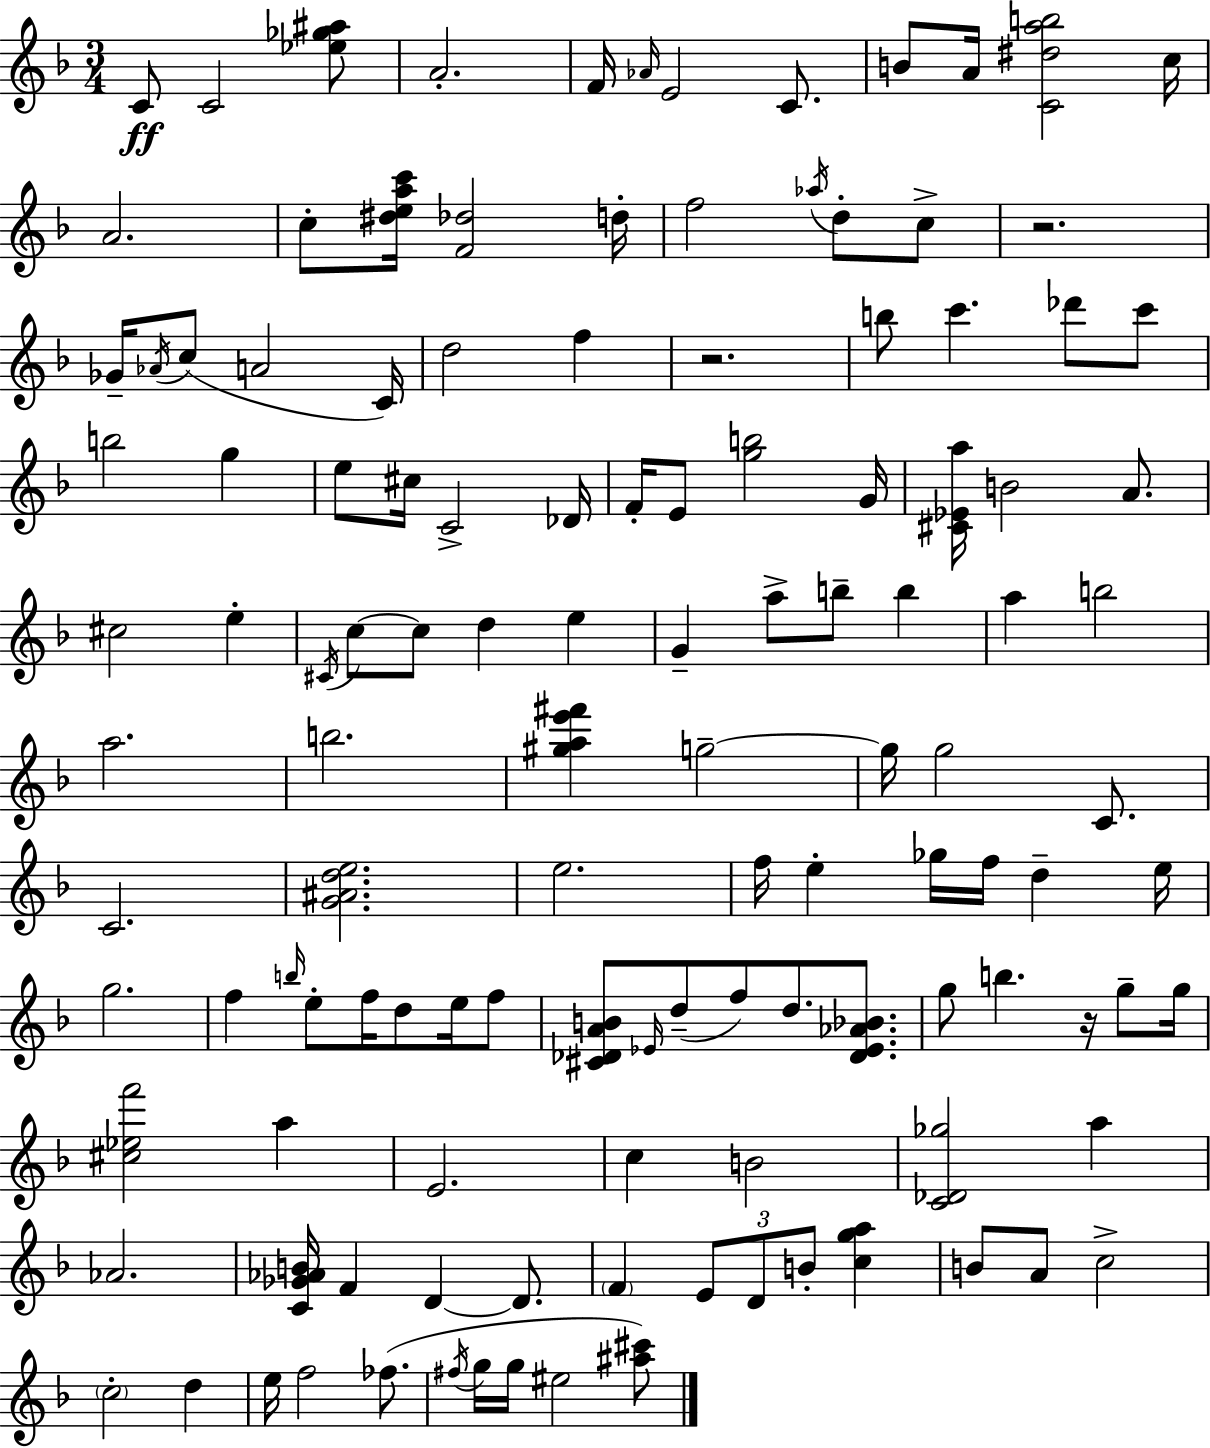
X:1
T:
M:3/4
L:1/8
K:F
!ff!C C4 [_e_g^a] | .A6 | F/2 {_A/2} E4 C3/2 | =B A/2 [C^da=b]4 c/2 |
A6 | .c [^deac']/2 [F_d]4 .=d/2 | f4 {/_a/2} .d !accent!c | z6 |
!tenuto!_G/2 {/_A/2} (c =A4 C/2) | d4 f2 | z6 | =b c'3 _d' c' |
=b4 g2 | e ^c/2 !accent!=C4 _D/2 | .F/2 E [g=b]4 G/2 | [^C_Ea]/2 =B4 A3/2 |
^c4 .e2 | {/^C/2} =c- =c d2 e2 | !tenuto!G2 !accent!a !tenuto!=b =b2 | a2 =b4 |
a6 | =b6 | [^gae'^f']2 !tenuto!=g4- | g/2 g4 C3/2 |
C6 | [G^Ade]6 | e6 | f/2 .e2 _g/2 f/2 !tenuto!d2 e/2 |
g6 | f2 {=b/2} .e f/2 d e/2 f | [^C_DA=B] {_E/2} (!tenuto!=d f) =d3/2 [_D_E_A_B]3/2 | g =b3 z/2 !tenuto!g g/2 |
[^c_ef']4 a2 | E6 | c2 =B4 | [C_D_g]4 a2 |
_A6 | [C_G_A=B]/2 F2 D2- D3/2 | F2 (3E D .=B [cga]2 | =B A !accent!c4 |
.c4 d2 | e/2 f4 (_f3/2 | {/^f/2} g/2 g/2 ^e4 [^a^c']) |]